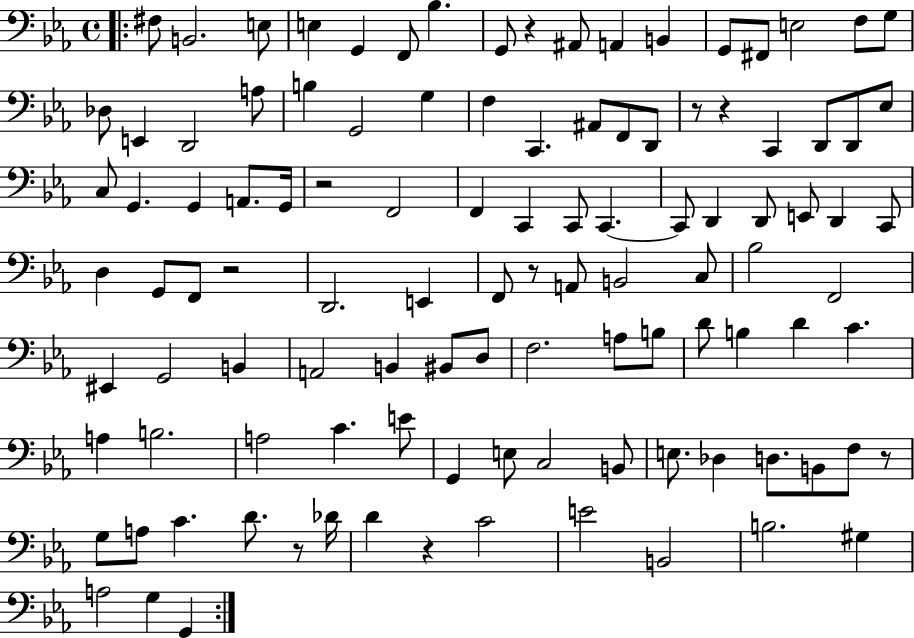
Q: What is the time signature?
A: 4/4